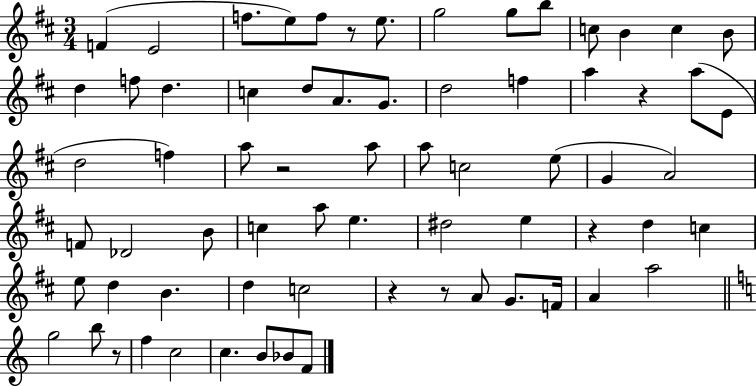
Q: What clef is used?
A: treble